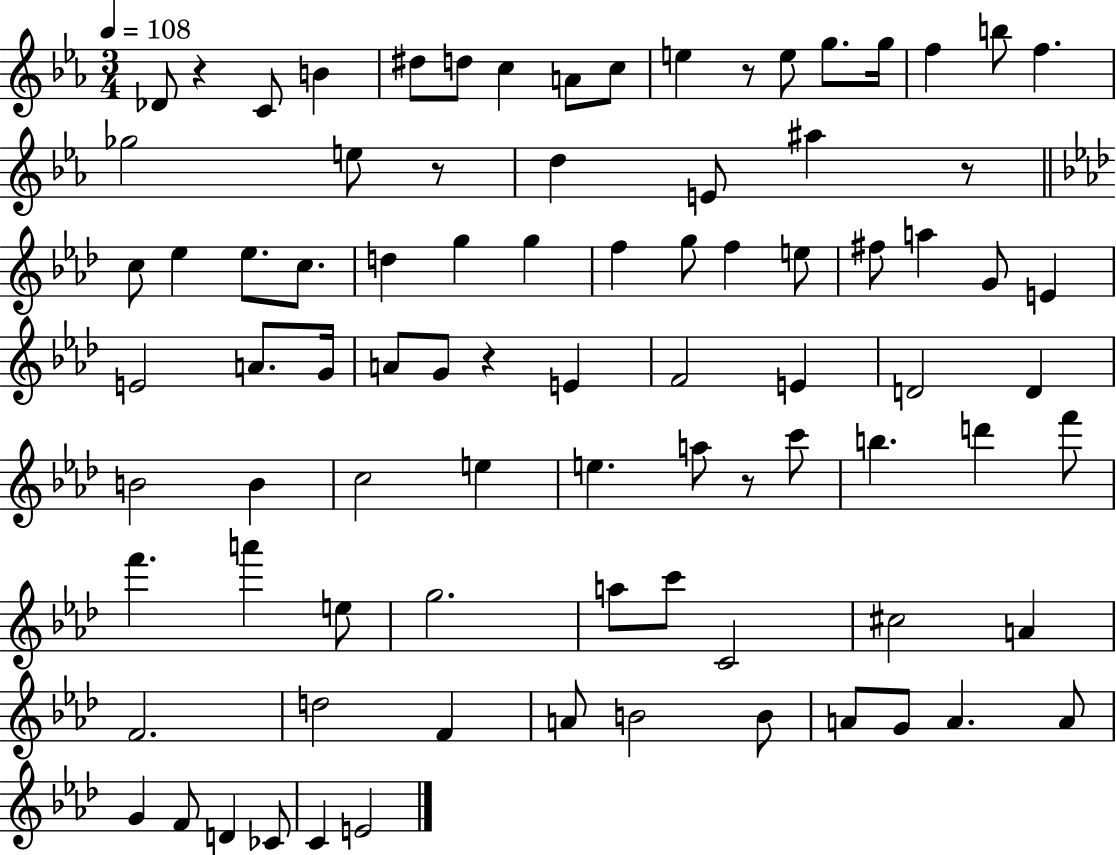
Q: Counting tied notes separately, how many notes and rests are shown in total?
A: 86